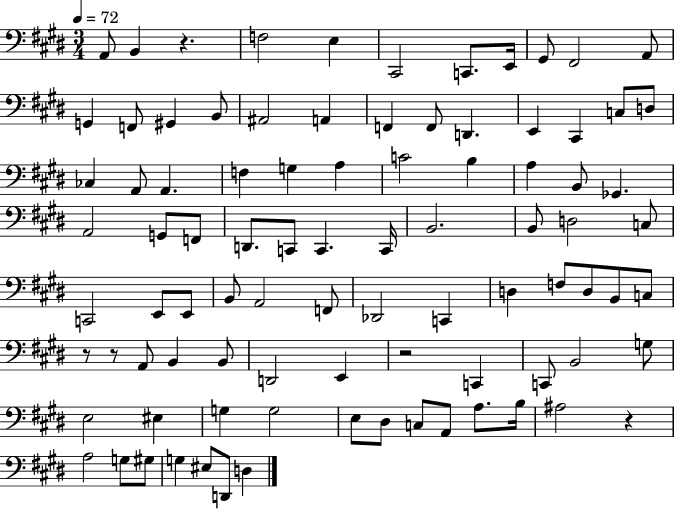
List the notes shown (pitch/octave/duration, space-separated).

A2/e B2/q R/q. F3/h E3/q C#2/h C2/e. E2/s G#2/e F#2/h A2/e G2/q F2/e G#2/q B2/e A#2/h A2/q F2/q F2/e D2/q. E2/q C#2/q C3/e D3/e Cb3/q A2/e A2/q. F3/q G3/q A3/q C4/h B3/q A3/q B2/e Gb2/q. A2/h G2/e F2/e D2/e. C2/e C2/q. C2/s B2/h. B2/e D3/h C3/e C2/h E2/e E2/e B2/e A2/h F2/e Db2/h C2/q D3/q F3/e D3/e B2/e C3/e R/e R/e A2/e B2/q B2/e D2/h E2/q R/h C2/q C2/e B2/h G3/e E3/h E#3/q G3/q G3/h E3/e D#3/e C3/e A2/e A3/e. B3/s A#3/h R/q A3/h G3/e G#3/e G3/q E#3/e D2/e D3/q